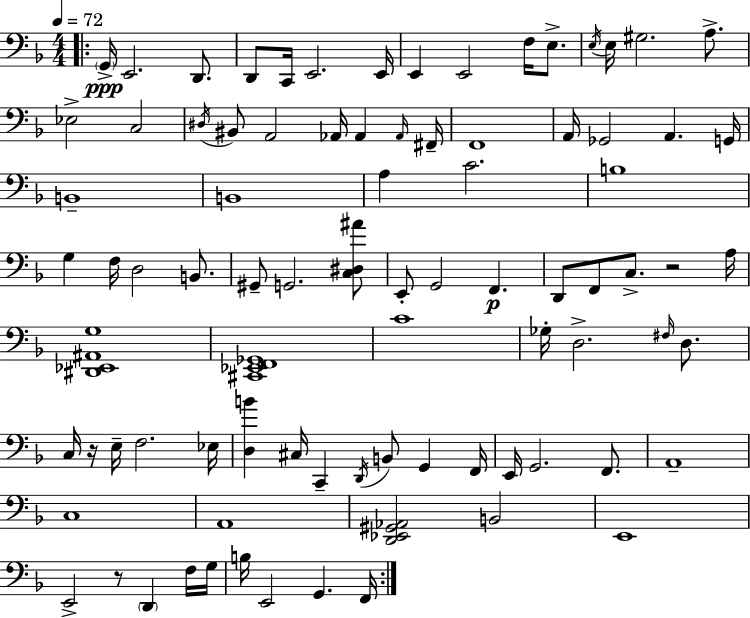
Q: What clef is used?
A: bass